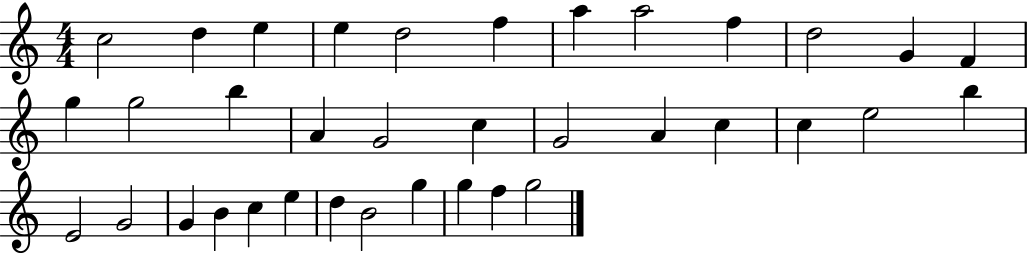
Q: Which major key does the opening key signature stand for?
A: C major